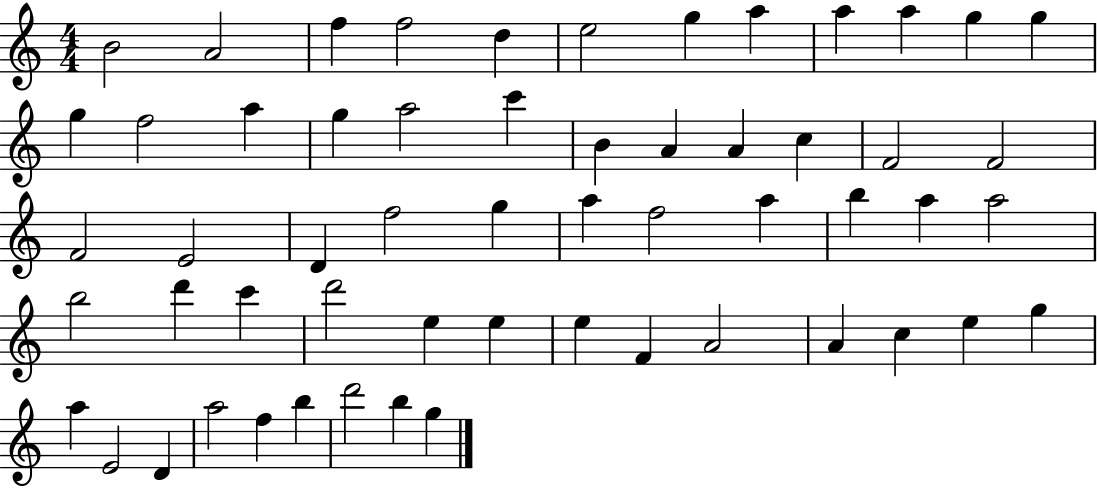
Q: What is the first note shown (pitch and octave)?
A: B4